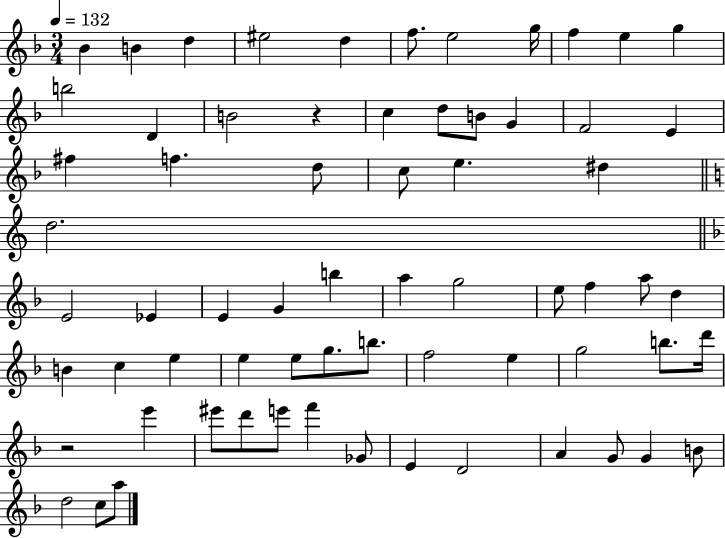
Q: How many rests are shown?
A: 2